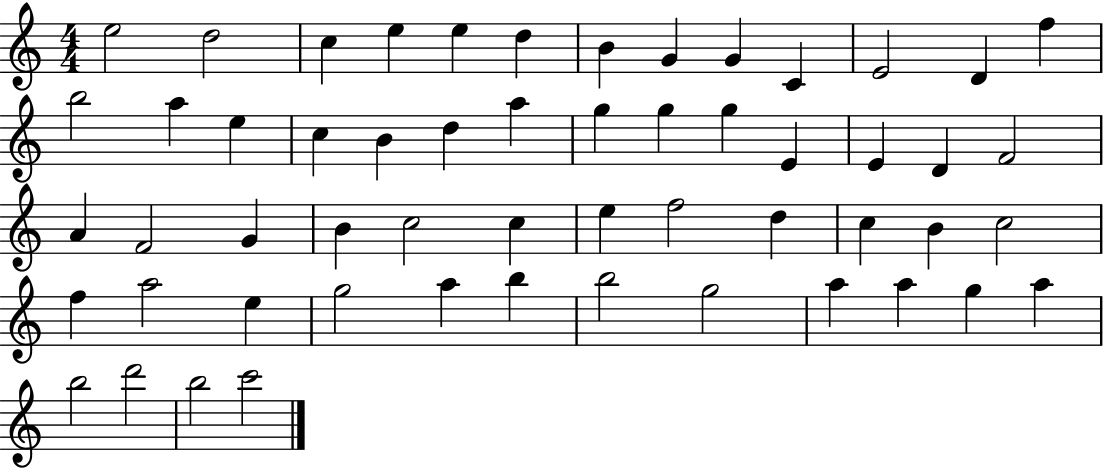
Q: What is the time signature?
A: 4/4